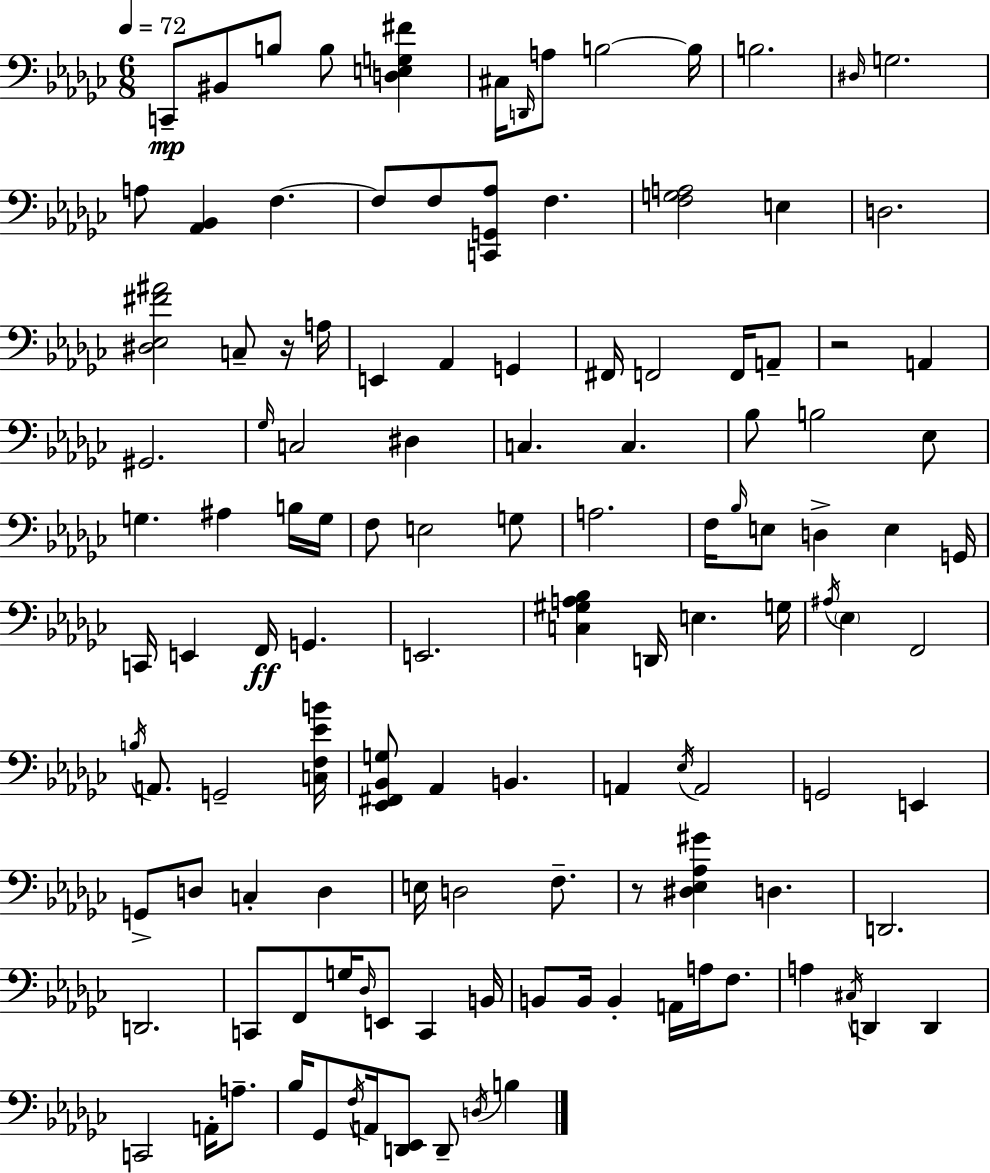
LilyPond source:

{
  \clef bass
  \numericTimeSignature
  \time 6/8
  \key ees \minor
  \tempo 4 = 72
  c,8--\mp bis,8 b8 b8 <d e g fis'>4 | cis16 \grace { d,16 } a8 b2~ b16 | b2. | \grace { dis16 } g2. | \break a8 <aes, bes,>4 f4.~ | f8 f8 <c, g, aes>8 f4. | <f g a>2 e4 | d2. | \break <dis ees fis' ais'>2 c8-- r16 a16 | e,4 aes,4 g,4 | fis,16 f,2 f,16 a,8-- | r2 a,4 | \break gis,2. | \grace { ges16 } c2 dis4 | c4. c4. | bes8 b2 ees8 | \break g4. ais4 b16 g16 | f8 e2 g8 | a2. | f16 \grace { bes16 } e8 d4-> e4 g,16 | \break c,16 e,4 f,16\ff g,4. | e,2. | <c gis a bes>4 d,16 e4. g16 | \acciaccatura { ais16 } \parenthesize ees4 f,2 | \break \acciaccatura { b16 } a,8. g,2-- <c f ees' b'>16 | <ees, fis, bes, g>8 aes,4 b,4. | a,4 \acciaccatura { ees16 } a,2 | g,2 e,4 | \break g,8-> d8 c4-. d4 | e16 d2 f8.-- | r8 <dis ees aes gis'>4 d4. | d,2. | \break d,2. | c,8 f,8 g16 \grace { des16 } e,8 c,4 b,16 | b,8 b,16 b,4-. a,16 a16 f8. | a4 \acciaccatura { cis16 } d,4 d,4 | \break c,2 a,16-. a8.-- | bes16 ges,8 \acciaccatura { f16 } a,16 <d, ees,>8 d,8-- \acciaccatura { d16 } b4 | \bar "|."
}